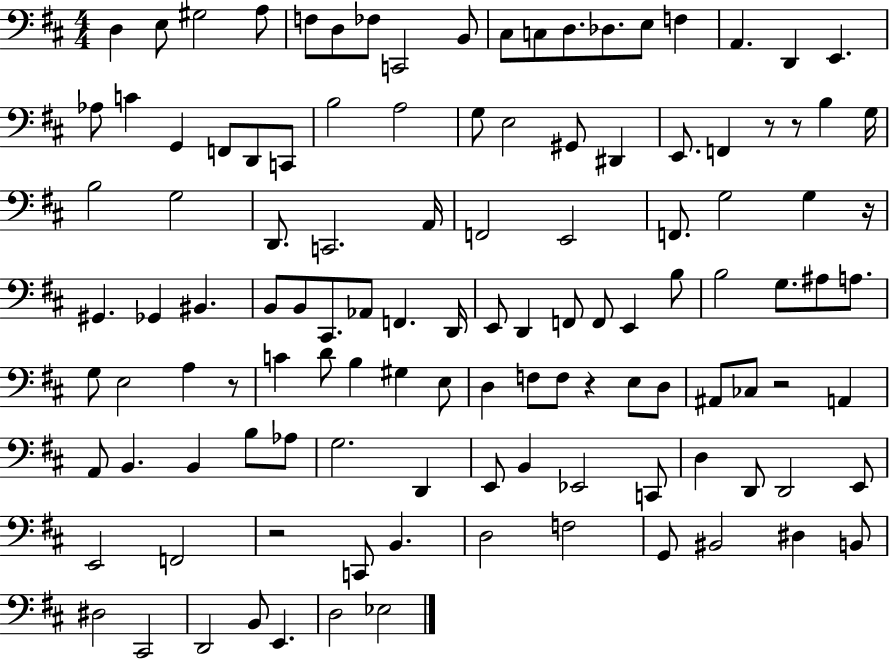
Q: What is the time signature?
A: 4/4